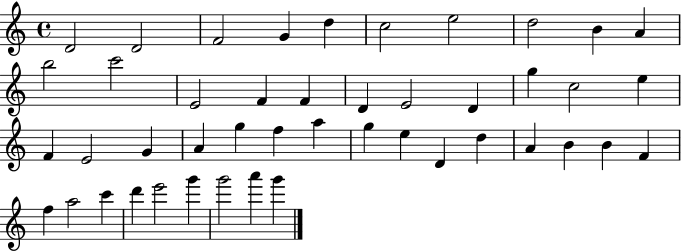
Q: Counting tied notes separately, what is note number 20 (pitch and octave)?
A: C5